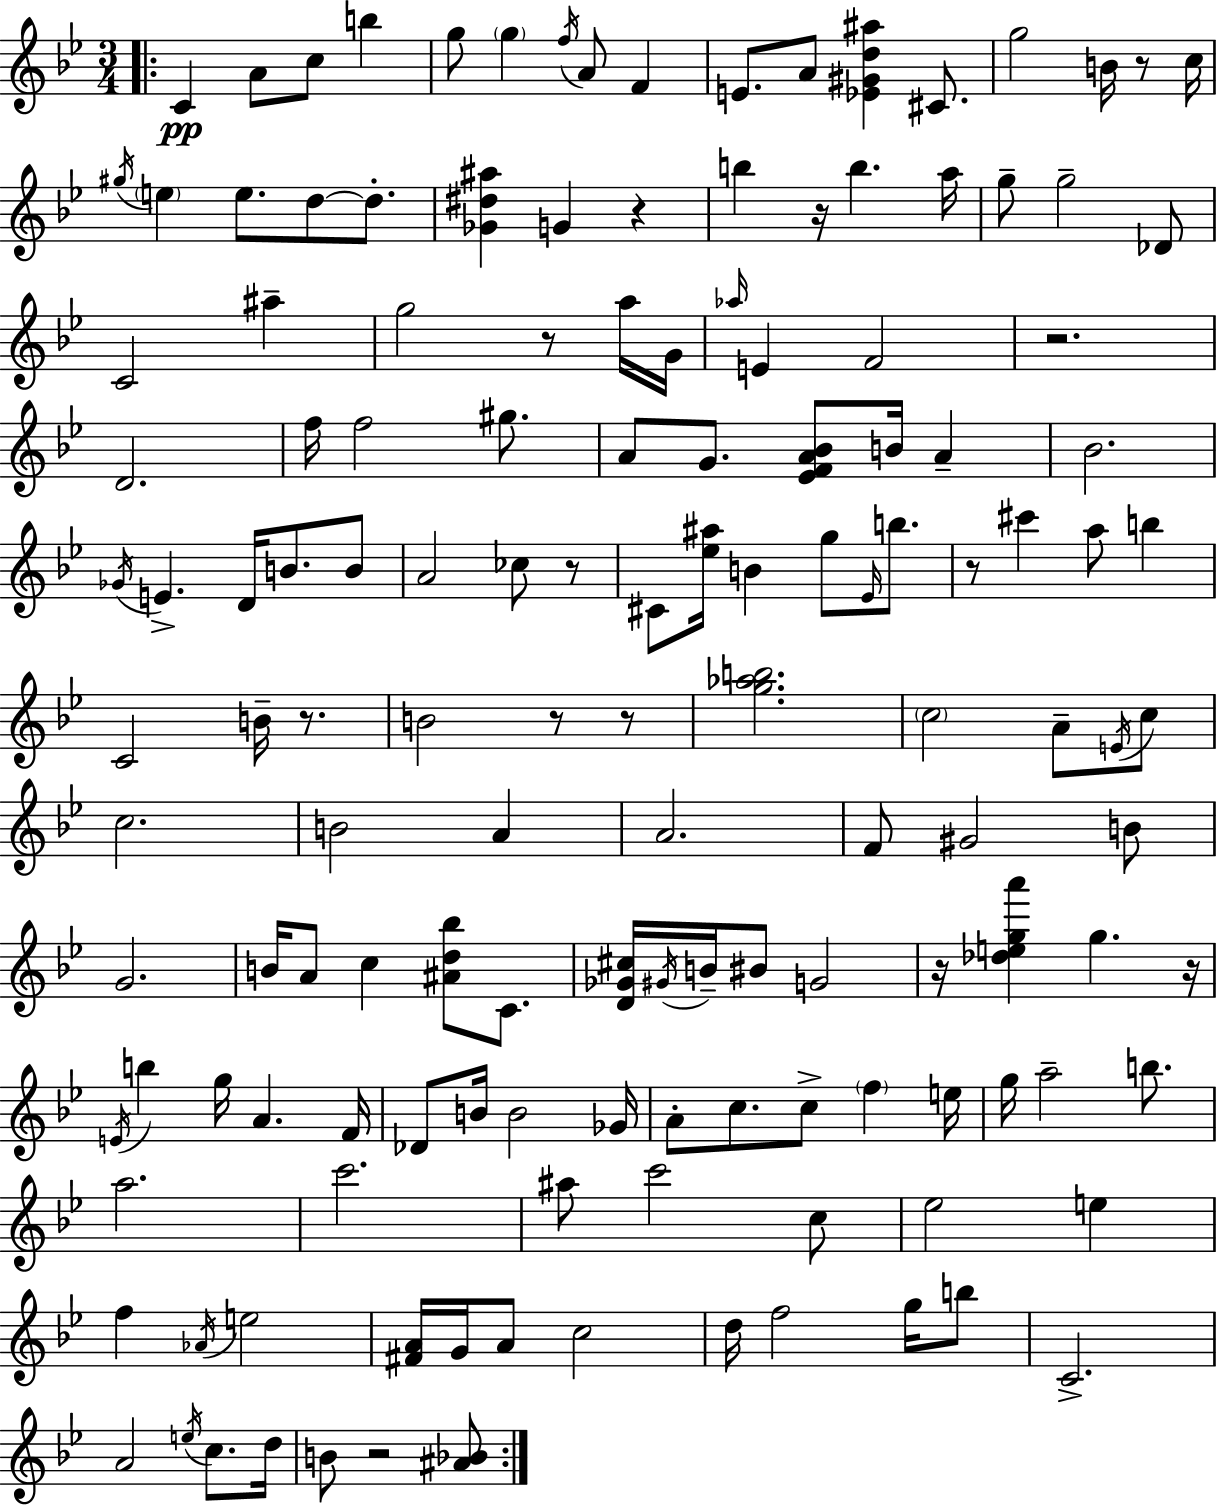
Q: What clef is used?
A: treble